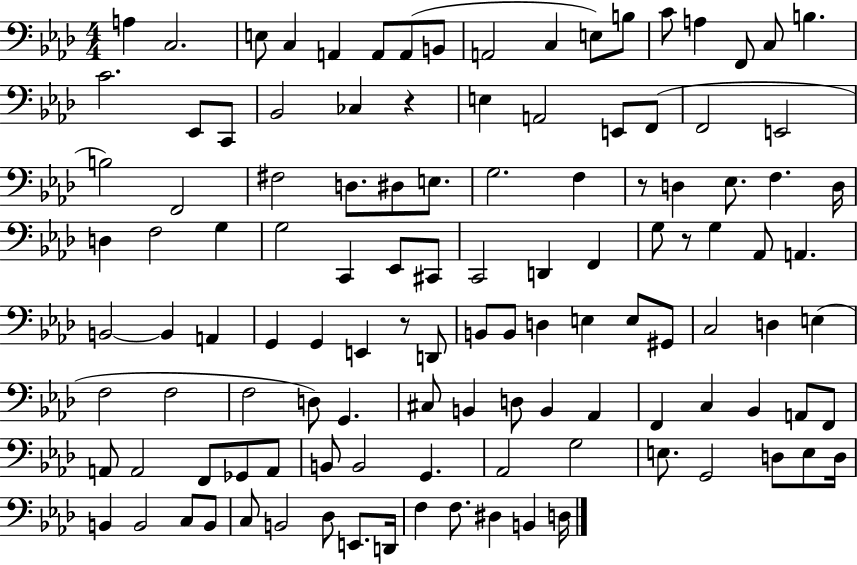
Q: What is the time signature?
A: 4/4